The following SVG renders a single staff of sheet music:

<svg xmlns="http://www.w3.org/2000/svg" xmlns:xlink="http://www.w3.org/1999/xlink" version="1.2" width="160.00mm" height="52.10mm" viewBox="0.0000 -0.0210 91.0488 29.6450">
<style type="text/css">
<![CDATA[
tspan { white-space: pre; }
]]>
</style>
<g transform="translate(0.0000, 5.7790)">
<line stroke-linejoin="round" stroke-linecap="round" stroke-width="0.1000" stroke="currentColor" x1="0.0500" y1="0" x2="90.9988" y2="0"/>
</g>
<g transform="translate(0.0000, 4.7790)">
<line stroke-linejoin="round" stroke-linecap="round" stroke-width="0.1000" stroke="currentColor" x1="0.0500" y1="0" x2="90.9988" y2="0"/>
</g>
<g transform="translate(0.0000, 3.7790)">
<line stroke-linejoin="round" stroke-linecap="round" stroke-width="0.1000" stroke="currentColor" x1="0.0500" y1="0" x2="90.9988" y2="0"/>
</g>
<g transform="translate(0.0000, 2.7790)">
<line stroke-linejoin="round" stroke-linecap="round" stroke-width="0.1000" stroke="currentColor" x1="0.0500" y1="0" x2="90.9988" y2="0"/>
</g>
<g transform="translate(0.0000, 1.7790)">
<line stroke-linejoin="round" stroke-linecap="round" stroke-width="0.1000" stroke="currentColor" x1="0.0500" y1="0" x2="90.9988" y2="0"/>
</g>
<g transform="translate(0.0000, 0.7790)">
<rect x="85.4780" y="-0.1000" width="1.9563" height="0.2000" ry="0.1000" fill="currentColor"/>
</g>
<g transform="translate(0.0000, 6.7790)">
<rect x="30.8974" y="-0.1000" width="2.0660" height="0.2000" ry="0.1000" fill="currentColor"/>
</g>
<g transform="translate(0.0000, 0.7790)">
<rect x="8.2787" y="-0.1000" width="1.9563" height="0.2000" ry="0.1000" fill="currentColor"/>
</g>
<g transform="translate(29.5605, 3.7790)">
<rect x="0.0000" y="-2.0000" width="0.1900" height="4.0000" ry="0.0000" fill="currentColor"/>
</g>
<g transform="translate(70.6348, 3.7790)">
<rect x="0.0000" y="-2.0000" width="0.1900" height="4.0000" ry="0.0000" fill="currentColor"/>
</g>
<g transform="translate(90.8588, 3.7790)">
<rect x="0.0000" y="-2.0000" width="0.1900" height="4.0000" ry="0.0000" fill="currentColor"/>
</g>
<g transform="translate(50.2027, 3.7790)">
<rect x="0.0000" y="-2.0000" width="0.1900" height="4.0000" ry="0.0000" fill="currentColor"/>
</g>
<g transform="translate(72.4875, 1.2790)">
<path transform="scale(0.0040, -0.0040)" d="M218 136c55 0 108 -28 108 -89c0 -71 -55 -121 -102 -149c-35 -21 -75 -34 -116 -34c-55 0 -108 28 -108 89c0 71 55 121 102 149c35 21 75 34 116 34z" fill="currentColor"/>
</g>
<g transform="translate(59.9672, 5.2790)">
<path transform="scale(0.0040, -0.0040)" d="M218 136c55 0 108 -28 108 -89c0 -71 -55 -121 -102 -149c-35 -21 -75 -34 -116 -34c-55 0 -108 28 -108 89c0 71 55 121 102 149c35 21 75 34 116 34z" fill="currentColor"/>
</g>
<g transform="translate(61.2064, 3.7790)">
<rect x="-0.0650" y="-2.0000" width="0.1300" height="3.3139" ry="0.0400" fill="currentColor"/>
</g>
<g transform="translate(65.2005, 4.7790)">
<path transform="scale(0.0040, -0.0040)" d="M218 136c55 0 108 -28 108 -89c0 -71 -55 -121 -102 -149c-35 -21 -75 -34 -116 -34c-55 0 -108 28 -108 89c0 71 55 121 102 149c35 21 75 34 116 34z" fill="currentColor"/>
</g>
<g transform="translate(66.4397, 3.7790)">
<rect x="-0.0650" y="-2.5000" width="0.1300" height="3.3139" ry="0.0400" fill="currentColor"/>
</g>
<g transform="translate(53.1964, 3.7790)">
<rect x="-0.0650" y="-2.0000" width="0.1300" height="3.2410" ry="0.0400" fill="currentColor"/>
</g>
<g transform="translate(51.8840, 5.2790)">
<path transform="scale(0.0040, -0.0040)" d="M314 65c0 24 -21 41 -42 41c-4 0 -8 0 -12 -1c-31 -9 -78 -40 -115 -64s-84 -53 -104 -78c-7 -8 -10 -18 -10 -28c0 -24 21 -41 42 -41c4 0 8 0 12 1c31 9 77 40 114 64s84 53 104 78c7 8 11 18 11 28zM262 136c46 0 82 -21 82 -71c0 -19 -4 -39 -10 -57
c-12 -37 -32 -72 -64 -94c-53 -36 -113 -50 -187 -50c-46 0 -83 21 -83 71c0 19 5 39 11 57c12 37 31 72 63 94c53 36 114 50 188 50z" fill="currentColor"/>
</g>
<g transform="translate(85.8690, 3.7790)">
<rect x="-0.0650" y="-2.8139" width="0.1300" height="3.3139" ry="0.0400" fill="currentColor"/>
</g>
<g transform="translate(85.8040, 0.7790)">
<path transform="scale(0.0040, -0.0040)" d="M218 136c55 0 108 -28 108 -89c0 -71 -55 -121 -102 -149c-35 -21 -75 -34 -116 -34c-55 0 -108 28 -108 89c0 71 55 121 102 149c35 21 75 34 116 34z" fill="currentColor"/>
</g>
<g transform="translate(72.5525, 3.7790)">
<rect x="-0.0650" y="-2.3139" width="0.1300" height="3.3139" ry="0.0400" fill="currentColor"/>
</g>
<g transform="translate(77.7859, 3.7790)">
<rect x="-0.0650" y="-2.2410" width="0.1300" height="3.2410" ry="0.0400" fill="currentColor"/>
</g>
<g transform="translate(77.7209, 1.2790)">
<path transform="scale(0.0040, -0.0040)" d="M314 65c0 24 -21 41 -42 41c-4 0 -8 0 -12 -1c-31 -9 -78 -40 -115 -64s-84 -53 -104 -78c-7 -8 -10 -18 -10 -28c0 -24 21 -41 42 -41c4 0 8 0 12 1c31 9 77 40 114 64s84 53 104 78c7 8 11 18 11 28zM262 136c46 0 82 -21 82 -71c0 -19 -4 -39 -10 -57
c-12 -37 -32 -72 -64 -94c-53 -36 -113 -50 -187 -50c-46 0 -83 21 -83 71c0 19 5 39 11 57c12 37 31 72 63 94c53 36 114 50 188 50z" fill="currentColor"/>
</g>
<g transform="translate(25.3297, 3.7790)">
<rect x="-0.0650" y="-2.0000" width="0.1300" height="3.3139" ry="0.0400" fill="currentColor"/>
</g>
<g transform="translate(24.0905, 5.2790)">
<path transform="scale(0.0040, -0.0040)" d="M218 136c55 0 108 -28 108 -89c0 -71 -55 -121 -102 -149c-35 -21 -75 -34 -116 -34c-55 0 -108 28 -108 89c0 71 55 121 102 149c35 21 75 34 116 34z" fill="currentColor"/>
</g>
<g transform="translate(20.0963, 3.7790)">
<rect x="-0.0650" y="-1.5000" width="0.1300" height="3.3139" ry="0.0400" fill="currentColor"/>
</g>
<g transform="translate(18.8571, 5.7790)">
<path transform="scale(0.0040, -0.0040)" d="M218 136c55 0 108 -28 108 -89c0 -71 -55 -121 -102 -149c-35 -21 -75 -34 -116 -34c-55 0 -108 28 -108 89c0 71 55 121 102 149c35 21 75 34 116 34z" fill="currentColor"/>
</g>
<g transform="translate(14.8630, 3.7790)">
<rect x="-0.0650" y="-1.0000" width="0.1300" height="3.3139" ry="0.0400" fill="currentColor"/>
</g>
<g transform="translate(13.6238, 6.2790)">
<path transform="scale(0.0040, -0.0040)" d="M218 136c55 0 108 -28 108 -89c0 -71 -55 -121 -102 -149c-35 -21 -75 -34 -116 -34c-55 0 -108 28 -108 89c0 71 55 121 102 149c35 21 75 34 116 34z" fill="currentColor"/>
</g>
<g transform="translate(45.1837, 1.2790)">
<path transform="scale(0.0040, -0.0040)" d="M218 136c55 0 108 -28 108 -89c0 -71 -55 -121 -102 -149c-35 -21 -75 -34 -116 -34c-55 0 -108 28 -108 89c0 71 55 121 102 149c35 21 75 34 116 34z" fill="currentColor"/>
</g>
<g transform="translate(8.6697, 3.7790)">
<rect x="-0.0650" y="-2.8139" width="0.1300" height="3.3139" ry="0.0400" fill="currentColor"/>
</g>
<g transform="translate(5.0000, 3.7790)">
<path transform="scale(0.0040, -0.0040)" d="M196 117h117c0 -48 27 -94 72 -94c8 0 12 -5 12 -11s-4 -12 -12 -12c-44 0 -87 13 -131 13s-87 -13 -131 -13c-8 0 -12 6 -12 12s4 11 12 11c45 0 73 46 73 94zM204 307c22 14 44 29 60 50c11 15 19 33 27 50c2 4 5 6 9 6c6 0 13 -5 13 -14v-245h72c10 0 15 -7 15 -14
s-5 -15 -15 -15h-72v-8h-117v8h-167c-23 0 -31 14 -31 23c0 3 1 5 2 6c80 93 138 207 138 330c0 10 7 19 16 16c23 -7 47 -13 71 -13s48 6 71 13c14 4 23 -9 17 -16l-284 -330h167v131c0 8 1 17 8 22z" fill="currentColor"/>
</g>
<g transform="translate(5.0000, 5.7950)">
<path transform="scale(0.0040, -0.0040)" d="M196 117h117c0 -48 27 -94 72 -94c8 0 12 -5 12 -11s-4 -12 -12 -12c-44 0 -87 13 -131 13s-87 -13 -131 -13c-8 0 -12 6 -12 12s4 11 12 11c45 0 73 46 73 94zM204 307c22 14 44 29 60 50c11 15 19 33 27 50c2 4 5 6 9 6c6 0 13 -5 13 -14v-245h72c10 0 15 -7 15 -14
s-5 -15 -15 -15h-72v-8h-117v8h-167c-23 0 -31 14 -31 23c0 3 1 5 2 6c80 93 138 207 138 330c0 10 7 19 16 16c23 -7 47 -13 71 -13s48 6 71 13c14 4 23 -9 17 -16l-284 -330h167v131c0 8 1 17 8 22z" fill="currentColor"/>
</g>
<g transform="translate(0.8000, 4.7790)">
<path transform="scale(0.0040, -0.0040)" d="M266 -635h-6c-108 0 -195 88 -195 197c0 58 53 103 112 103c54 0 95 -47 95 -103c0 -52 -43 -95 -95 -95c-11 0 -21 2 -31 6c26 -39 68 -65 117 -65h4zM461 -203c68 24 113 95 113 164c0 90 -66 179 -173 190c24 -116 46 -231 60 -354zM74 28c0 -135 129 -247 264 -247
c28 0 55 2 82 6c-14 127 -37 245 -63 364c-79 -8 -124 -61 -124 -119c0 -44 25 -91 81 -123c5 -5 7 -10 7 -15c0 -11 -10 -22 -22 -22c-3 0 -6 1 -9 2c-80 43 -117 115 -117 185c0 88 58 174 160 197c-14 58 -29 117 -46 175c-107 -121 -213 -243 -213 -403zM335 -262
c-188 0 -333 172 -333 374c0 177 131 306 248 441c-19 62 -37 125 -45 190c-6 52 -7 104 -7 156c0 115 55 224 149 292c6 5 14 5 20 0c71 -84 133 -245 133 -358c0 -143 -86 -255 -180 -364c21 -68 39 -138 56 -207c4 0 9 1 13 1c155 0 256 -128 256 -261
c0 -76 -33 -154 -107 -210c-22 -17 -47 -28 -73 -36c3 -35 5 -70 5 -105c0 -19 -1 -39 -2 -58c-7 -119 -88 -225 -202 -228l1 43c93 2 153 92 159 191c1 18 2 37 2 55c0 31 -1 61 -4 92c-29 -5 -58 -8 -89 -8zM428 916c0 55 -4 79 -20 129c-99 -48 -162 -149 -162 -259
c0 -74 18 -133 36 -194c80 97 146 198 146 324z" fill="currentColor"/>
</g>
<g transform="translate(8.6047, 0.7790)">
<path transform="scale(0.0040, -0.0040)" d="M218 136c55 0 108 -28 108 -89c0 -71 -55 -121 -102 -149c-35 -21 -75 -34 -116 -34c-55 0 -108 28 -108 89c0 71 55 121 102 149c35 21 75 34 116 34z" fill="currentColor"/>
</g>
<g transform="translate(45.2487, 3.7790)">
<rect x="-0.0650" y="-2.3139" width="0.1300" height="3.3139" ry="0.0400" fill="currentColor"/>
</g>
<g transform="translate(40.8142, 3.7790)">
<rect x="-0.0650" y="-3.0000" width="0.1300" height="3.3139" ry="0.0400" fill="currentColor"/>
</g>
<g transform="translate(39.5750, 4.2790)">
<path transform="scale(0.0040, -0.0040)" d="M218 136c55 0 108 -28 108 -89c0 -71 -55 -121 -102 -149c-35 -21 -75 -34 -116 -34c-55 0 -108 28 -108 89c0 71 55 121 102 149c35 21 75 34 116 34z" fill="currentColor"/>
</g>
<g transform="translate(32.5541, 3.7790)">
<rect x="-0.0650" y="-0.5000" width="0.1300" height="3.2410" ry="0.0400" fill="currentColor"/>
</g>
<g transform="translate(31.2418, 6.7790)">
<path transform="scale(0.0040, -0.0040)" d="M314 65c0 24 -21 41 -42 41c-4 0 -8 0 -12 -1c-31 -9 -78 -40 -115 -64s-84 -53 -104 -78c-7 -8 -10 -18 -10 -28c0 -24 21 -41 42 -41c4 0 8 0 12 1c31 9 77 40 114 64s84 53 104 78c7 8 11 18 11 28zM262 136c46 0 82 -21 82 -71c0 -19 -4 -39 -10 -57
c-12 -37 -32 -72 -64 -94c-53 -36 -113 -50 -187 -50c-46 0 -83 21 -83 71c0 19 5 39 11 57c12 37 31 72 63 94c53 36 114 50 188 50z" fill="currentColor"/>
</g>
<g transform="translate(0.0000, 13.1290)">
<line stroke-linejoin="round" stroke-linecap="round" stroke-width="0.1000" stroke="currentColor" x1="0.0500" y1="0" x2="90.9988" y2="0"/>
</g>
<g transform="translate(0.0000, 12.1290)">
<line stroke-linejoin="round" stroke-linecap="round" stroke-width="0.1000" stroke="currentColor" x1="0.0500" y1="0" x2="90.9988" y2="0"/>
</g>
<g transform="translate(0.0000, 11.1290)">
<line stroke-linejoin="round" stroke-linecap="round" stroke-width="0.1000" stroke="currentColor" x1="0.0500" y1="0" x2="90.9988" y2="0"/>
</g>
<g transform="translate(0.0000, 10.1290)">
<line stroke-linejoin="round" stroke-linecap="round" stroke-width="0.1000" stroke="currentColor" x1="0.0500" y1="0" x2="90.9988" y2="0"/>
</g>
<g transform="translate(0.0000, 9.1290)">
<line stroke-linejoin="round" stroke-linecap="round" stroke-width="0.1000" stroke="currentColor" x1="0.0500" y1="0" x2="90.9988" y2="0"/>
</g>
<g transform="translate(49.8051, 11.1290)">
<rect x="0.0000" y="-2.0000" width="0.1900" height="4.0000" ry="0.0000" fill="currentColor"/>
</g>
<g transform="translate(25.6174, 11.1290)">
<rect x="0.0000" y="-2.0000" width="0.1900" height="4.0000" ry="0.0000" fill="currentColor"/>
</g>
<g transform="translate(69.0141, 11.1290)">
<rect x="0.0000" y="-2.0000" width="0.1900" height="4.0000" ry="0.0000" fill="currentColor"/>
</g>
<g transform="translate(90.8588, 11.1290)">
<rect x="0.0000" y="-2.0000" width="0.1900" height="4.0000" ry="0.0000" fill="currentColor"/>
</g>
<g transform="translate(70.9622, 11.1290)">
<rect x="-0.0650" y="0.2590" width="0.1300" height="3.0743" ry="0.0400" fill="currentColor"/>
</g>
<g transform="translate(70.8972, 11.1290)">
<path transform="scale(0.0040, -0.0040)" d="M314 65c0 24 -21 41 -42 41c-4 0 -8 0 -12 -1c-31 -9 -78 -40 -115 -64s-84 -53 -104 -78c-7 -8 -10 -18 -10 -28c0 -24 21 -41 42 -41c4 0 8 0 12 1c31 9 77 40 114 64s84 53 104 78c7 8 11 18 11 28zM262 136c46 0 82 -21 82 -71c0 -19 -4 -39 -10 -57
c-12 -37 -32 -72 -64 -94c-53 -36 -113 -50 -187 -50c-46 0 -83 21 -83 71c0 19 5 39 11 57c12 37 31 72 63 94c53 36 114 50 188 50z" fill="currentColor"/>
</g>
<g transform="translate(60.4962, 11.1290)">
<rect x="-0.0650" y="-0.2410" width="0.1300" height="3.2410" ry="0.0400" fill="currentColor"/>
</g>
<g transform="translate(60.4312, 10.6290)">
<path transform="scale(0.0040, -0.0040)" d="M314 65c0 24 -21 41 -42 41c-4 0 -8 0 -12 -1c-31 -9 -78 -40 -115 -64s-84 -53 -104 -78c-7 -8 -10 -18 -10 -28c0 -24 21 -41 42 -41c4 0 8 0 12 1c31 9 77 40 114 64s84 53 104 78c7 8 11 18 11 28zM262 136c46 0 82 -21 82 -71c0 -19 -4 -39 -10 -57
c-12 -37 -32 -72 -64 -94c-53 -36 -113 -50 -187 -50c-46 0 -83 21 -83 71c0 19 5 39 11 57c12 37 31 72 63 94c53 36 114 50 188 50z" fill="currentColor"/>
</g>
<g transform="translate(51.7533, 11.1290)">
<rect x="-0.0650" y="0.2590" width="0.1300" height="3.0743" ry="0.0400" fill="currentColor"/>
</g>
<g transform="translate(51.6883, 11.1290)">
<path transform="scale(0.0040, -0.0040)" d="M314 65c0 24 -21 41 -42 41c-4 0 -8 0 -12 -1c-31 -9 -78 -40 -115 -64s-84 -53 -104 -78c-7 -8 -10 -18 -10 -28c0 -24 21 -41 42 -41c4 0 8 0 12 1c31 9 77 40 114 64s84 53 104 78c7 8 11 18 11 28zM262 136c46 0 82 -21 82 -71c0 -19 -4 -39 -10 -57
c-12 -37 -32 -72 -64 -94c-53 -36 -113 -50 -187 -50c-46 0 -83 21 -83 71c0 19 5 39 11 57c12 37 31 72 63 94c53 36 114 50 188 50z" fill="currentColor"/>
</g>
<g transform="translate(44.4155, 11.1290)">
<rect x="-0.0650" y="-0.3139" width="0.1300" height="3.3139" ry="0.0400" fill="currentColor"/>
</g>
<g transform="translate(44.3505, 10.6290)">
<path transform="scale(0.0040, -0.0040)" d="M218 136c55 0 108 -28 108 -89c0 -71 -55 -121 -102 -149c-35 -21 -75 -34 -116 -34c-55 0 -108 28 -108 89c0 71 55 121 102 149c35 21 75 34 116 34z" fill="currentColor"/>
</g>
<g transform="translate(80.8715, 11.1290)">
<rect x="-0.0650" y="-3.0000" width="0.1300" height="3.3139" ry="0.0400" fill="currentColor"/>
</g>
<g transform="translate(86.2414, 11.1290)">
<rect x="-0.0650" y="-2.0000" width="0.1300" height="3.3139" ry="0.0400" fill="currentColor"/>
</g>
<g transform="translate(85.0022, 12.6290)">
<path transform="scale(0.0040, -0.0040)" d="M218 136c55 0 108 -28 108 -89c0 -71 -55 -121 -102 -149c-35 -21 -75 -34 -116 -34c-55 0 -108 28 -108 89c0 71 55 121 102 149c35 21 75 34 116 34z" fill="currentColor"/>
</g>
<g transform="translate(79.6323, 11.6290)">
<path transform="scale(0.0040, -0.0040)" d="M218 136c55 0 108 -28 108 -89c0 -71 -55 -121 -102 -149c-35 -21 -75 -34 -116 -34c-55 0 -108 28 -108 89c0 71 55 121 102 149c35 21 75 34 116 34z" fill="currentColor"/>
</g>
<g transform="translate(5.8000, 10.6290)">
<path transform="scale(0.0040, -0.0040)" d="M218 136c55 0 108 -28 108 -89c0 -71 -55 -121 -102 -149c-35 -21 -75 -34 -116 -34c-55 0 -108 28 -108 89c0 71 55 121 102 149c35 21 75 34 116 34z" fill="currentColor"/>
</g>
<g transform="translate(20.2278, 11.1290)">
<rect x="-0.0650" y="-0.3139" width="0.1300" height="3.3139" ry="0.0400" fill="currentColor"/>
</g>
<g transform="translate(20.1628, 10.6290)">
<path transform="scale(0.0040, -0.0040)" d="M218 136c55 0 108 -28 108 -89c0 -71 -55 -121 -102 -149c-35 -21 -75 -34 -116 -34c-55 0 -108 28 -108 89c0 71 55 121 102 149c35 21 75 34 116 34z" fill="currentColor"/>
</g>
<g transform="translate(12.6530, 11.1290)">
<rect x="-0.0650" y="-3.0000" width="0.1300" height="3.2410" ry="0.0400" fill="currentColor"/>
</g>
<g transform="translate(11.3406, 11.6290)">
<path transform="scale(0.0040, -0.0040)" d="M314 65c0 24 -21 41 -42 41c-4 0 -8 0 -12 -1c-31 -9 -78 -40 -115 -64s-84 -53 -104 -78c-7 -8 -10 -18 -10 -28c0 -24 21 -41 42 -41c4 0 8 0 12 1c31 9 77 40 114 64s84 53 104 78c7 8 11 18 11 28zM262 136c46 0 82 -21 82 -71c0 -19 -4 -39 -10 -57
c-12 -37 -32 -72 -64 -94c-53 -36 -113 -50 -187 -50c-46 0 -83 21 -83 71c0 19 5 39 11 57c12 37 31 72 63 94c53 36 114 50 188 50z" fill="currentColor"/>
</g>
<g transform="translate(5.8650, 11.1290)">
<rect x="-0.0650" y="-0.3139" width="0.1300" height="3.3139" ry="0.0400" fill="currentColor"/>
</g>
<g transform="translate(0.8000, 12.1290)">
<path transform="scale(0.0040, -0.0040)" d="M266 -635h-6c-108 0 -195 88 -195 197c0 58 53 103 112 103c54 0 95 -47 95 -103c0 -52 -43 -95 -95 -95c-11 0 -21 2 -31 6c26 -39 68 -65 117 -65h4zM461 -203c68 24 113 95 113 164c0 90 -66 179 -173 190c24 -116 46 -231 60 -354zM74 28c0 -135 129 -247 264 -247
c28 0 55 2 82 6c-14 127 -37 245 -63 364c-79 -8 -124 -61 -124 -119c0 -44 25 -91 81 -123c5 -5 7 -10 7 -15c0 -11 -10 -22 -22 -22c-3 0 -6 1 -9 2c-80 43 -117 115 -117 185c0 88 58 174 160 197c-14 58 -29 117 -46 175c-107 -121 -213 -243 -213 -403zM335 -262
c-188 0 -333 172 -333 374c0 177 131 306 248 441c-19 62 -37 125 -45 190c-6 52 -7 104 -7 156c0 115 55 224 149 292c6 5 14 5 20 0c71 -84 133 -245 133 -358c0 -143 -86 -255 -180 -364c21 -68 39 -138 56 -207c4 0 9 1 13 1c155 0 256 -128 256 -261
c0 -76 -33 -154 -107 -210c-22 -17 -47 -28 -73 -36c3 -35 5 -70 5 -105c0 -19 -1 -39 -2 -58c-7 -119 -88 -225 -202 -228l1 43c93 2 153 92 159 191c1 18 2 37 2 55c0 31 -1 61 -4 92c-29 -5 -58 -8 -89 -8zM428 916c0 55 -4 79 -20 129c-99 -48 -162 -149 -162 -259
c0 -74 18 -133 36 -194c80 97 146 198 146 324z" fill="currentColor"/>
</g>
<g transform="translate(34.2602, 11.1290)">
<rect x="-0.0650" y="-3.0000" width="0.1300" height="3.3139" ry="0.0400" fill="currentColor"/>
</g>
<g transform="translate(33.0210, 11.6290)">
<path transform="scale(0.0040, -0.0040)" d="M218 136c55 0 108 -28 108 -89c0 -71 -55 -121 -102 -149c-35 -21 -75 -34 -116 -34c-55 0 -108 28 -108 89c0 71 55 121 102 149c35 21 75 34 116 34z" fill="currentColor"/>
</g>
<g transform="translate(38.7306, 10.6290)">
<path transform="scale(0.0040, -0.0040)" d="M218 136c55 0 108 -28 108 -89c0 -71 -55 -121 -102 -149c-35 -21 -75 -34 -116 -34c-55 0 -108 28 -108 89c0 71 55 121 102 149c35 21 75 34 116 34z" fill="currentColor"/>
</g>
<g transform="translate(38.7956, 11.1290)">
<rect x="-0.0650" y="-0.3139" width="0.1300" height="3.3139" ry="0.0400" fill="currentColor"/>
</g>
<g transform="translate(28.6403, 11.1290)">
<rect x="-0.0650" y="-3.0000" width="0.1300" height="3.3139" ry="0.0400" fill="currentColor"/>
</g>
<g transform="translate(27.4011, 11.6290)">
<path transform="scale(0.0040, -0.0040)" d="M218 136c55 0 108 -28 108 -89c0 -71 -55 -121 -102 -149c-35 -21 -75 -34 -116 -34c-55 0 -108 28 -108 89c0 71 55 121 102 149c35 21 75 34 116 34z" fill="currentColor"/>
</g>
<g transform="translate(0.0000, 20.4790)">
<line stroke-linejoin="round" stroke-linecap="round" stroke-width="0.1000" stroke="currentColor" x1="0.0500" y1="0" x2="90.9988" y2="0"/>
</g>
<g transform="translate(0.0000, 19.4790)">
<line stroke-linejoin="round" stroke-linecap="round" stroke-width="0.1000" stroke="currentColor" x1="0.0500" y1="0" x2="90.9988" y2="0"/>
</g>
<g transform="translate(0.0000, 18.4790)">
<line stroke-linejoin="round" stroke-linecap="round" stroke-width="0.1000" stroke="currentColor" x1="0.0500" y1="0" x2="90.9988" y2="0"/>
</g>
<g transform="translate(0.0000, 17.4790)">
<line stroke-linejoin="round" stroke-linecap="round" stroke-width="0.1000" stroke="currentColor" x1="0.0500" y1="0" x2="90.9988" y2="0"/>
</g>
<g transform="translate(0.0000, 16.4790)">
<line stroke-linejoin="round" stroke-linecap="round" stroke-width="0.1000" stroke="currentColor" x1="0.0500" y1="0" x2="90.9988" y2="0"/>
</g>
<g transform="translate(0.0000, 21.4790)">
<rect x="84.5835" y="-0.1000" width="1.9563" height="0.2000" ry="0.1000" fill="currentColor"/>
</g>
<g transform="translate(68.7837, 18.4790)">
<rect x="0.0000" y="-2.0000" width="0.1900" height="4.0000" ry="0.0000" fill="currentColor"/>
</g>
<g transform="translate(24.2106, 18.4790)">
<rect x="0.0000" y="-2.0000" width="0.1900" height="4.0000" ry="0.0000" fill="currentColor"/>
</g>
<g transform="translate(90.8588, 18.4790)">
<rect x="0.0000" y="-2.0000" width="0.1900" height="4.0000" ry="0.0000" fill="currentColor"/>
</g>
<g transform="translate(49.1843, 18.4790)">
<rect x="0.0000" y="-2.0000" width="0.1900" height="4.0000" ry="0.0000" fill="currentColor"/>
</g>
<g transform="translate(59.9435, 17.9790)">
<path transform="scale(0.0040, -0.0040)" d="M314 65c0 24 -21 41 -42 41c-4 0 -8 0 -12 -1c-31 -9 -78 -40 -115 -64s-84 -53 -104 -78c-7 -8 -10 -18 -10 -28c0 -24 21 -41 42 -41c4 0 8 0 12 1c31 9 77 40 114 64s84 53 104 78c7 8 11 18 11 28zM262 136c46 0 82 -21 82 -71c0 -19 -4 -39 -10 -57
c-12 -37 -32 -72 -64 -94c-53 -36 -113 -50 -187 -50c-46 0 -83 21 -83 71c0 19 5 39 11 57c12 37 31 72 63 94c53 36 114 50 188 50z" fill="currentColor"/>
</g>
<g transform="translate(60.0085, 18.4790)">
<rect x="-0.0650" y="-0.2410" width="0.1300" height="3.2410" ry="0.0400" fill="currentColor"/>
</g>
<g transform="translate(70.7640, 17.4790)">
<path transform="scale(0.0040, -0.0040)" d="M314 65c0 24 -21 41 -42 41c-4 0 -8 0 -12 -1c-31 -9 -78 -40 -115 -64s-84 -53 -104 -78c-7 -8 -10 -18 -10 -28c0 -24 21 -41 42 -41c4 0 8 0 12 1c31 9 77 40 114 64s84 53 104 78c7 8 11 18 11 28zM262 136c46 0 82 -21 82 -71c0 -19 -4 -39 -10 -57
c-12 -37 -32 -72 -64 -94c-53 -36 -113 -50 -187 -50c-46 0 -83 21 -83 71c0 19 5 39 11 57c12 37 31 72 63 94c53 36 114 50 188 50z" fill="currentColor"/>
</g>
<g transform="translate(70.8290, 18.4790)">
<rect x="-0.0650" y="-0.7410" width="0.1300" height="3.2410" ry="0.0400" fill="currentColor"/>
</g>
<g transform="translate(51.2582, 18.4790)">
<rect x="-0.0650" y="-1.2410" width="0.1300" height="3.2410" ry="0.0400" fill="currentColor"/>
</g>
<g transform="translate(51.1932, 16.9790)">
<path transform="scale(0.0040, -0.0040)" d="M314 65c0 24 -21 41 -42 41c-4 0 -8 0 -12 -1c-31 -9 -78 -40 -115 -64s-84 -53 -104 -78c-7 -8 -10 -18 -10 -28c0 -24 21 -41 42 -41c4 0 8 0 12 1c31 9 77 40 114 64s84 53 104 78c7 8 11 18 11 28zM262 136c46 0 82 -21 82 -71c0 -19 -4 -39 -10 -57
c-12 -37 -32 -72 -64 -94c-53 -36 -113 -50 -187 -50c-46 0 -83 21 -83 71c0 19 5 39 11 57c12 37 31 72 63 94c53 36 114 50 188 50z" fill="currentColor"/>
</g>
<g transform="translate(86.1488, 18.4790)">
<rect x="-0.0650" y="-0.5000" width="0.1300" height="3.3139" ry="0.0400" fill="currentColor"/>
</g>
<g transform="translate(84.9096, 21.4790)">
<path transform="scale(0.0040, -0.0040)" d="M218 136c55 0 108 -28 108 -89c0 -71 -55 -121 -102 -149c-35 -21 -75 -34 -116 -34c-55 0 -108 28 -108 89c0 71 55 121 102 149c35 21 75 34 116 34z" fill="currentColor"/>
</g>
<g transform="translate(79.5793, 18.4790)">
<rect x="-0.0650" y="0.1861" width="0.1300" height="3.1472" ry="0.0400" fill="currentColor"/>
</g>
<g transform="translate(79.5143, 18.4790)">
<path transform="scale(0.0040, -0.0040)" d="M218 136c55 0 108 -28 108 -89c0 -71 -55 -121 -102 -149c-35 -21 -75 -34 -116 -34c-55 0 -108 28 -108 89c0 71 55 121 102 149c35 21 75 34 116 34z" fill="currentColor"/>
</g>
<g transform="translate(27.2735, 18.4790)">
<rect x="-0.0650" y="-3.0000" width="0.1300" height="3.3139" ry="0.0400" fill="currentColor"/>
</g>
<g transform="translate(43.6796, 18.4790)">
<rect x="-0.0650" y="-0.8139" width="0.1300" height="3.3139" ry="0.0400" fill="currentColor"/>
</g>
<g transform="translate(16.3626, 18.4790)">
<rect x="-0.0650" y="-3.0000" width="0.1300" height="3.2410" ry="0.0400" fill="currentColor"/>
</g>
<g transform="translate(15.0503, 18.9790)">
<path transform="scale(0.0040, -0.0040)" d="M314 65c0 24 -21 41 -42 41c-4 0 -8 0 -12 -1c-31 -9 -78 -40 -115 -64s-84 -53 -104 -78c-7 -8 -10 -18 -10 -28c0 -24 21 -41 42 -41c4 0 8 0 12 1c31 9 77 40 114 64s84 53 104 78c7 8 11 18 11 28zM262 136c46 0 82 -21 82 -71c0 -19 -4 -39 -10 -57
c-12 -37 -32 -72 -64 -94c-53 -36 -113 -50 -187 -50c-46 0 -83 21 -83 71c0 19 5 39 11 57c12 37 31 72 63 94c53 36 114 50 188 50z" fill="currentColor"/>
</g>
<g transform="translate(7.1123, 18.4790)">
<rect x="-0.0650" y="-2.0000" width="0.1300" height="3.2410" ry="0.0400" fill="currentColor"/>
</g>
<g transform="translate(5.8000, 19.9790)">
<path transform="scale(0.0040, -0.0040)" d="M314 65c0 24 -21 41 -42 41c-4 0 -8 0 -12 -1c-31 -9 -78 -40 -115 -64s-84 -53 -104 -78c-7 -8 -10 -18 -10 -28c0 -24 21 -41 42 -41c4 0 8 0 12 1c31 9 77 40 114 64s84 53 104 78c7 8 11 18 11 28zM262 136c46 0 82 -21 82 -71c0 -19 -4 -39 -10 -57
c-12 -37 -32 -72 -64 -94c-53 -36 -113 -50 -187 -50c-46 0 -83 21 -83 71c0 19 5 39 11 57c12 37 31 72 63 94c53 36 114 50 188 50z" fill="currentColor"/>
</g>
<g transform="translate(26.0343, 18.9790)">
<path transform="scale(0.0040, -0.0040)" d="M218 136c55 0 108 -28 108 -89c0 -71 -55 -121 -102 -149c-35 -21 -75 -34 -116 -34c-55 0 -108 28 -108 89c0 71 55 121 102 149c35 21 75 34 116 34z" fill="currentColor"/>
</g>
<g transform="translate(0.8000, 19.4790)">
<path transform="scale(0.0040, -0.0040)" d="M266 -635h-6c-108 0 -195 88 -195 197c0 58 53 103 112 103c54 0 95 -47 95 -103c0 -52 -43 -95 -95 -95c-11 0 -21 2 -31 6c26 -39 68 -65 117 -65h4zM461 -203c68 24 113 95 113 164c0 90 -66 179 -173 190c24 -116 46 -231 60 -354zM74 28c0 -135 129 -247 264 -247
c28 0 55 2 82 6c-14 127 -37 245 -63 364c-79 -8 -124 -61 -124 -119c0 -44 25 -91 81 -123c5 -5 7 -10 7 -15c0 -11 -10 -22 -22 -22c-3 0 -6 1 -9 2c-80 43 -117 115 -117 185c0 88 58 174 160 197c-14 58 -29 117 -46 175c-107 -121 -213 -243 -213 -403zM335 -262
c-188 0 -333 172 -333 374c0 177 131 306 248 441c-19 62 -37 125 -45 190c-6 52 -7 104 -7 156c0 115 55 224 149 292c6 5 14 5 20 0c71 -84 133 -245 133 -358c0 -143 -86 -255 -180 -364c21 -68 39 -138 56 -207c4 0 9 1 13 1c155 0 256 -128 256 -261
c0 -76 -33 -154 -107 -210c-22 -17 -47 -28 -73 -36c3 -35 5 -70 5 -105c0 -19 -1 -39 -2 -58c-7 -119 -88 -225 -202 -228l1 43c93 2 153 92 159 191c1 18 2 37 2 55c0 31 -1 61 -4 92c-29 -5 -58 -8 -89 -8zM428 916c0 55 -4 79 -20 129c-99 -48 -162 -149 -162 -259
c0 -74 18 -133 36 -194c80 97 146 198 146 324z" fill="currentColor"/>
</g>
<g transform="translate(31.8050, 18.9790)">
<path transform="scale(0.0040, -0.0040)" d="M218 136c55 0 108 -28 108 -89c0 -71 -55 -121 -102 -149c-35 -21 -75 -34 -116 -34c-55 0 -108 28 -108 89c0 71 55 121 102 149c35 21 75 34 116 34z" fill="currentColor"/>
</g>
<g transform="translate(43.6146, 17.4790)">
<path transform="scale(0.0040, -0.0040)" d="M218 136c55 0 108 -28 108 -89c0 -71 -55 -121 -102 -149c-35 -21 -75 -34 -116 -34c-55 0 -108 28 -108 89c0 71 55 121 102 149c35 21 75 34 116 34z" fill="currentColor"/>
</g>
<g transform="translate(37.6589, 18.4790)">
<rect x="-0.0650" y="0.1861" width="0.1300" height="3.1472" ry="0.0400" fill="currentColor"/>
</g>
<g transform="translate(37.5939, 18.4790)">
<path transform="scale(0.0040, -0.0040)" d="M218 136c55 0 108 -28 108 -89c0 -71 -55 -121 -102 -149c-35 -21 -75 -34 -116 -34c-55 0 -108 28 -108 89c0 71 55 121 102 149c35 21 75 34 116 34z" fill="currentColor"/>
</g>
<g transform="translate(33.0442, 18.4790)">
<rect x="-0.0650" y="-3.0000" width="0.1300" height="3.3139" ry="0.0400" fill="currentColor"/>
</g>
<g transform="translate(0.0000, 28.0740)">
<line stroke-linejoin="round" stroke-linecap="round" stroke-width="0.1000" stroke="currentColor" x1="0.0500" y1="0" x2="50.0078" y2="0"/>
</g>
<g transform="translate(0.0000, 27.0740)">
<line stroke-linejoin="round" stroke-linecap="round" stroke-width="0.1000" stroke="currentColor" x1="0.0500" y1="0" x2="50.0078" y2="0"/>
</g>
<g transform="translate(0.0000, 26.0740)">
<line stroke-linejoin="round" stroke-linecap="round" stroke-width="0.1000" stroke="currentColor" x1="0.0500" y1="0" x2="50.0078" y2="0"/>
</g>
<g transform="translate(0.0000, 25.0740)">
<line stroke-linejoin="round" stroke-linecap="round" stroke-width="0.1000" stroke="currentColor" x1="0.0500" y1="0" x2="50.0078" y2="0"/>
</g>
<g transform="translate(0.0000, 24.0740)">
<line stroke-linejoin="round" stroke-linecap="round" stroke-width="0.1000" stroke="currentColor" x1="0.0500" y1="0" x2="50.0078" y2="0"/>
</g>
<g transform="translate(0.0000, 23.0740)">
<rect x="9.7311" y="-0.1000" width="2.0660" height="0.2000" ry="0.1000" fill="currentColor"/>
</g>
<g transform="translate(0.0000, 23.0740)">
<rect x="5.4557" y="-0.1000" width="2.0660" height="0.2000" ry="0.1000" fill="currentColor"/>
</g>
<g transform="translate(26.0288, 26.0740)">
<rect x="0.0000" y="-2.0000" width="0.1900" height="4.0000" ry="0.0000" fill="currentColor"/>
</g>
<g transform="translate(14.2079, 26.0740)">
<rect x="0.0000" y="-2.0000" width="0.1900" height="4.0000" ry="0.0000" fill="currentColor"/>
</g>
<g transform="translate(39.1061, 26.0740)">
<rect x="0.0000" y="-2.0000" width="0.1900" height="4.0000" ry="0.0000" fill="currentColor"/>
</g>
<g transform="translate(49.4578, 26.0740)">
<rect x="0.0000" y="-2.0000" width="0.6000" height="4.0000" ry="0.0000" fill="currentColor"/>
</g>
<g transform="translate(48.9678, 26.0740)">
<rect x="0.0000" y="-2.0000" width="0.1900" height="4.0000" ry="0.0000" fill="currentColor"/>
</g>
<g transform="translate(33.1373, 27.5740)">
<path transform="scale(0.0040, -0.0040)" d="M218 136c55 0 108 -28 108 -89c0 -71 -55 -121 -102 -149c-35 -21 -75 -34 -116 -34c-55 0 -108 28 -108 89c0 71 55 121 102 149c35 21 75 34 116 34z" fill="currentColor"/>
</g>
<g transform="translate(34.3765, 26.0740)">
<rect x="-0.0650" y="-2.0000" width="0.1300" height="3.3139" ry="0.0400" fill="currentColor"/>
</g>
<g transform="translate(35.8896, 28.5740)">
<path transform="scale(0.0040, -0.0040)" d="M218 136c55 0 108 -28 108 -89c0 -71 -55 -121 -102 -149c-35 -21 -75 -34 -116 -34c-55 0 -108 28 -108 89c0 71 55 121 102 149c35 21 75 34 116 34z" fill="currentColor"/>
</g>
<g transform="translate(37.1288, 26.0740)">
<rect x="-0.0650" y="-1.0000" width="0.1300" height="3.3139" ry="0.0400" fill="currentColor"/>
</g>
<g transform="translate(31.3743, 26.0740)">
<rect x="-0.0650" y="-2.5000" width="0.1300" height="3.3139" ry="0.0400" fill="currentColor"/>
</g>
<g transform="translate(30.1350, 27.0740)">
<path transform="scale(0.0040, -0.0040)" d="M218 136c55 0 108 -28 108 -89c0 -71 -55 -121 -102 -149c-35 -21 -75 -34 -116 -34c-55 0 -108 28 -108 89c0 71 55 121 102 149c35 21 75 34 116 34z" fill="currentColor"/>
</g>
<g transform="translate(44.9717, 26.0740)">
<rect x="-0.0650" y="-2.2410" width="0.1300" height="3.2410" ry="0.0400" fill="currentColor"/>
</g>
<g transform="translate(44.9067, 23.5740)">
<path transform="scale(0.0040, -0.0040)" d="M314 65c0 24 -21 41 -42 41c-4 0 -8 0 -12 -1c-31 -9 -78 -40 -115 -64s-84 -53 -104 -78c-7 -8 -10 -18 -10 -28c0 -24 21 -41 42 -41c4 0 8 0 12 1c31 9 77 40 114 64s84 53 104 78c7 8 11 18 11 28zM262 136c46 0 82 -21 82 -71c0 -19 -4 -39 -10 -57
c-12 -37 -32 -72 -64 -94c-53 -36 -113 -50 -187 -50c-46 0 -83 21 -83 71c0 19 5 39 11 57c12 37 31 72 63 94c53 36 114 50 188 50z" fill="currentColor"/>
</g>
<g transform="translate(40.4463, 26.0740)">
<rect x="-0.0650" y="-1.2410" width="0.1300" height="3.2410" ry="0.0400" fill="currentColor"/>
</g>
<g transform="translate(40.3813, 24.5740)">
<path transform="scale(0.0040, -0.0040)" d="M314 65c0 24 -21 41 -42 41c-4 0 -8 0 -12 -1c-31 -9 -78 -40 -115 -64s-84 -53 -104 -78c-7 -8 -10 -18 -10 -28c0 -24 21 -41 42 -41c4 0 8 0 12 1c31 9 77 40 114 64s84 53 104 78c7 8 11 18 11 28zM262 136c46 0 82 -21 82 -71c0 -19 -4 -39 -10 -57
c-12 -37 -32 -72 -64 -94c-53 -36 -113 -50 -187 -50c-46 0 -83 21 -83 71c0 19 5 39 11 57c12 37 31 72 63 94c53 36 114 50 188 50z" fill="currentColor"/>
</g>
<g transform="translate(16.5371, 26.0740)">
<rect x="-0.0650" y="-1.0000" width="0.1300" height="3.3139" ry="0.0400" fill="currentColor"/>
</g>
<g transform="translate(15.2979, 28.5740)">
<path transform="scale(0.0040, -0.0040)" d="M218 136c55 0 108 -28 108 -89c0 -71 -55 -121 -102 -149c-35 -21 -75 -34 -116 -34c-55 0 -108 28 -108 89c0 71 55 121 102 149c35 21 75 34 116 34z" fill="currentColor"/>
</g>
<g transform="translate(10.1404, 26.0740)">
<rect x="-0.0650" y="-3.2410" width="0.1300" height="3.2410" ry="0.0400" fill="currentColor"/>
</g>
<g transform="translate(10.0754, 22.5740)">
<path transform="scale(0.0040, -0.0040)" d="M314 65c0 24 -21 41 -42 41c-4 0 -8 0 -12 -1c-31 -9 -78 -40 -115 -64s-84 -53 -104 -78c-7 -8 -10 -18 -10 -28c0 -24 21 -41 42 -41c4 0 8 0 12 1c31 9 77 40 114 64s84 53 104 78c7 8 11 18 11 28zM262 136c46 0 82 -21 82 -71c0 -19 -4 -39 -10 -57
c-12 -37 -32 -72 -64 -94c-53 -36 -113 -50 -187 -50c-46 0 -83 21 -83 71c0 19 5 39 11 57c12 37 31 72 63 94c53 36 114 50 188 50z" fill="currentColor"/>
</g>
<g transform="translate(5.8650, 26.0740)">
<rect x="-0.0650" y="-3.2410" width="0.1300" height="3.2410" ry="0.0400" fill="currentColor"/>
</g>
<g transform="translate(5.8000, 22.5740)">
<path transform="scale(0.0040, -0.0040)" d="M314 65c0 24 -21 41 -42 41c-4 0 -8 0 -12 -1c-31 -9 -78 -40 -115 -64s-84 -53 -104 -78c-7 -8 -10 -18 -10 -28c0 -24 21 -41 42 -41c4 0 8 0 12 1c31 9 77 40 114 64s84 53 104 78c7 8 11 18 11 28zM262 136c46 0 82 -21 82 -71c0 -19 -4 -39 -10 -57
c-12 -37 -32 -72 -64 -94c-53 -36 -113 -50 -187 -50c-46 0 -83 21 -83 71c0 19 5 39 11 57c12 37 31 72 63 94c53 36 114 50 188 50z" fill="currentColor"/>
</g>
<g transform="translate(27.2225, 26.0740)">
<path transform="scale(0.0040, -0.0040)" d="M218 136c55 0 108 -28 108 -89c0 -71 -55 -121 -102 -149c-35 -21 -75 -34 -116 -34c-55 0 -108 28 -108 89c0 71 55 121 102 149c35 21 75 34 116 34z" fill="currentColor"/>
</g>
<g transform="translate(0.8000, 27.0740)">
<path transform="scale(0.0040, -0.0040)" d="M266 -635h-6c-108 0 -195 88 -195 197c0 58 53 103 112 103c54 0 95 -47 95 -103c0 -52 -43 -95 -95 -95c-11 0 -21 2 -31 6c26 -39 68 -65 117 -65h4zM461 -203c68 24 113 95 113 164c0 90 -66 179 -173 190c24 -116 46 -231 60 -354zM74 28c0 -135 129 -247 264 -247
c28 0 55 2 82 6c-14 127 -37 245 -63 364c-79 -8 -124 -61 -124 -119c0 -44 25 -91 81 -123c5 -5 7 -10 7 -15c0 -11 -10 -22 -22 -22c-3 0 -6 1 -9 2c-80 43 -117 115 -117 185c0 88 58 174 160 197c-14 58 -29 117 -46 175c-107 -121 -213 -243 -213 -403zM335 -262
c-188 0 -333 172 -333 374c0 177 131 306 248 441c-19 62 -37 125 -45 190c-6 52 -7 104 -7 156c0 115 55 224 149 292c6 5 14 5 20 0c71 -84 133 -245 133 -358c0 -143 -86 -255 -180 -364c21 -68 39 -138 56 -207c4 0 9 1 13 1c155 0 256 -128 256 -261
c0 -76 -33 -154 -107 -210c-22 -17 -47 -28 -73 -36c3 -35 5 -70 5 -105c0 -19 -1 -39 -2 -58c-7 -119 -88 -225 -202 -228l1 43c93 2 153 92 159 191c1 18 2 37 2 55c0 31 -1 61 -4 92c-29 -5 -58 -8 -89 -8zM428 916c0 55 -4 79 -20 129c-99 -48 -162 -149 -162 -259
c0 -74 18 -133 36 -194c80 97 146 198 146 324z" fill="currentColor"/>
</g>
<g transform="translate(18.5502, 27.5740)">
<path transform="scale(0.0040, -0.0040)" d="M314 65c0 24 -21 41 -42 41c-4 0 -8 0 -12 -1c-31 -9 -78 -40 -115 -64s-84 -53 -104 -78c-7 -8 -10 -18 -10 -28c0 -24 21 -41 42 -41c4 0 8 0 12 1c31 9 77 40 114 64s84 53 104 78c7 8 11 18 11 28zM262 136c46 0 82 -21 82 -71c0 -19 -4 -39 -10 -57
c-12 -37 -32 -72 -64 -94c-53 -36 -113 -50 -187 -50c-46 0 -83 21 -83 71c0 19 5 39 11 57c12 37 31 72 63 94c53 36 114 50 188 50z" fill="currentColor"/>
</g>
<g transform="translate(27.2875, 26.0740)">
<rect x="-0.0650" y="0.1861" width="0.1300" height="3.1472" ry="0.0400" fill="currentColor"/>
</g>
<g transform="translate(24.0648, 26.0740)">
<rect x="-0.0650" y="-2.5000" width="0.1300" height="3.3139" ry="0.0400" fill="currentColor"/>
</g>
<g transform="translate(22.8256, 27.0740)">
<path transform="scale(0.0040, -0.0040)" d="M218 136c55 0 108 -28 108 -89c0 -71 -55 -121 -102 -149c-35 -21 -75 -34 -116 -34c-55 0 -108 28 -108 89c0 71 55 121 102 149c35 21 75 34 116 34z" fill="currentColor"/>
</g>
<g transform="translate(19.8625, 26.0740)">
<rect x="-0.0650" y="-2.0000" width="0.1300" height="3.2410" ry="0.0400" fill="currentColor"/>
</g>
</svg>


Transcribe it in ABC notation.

X:1
T:
M:4/4
L:1/8
K:C
a2 D2 E2 F2 | C4 A2 g2 | F4 F2 G2 | g2 g4 a2 |
c2 A4 c2 | A2 A2 c2 c2 | B4 c4 | B4 A2 F2 |
F4 A4 | A2 A2 B2 d2 | e4 c4 | d4 B2 C2 |
b4 b4 | D2 F4 G2 | B2 G2 F2 D2 | e4 g4 |]